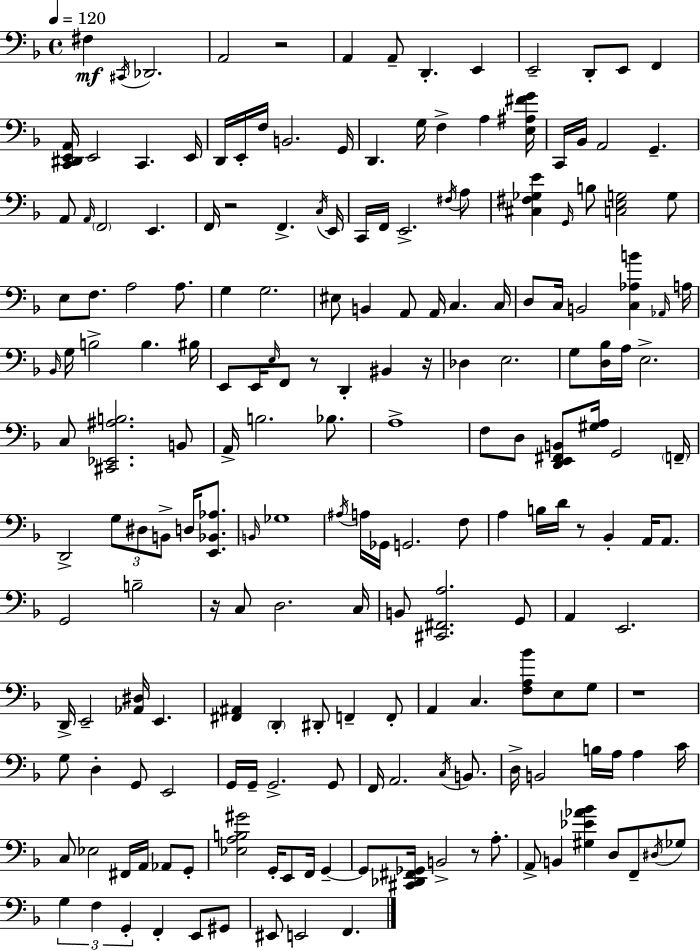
X:1
T:
M:C
L:1/8
Q:1/4=120
K:Dm clef=bass
!mf!^F,2 {/^C,,/2} _D,,6 | A,,4 z4 | A,,2 !tenuto!A,, .D,,3 E,,2 | !tenuto!E,,4 .D,, E,, F,,2 |
[C,,^D,,E,,A,,]/2 E,,4 C,,3 E,,/2 | D,,/2 .E,,/2 F,/2 =B,,6 G,,/2 | D,,3 G,/2 !accent!F,2 A,2 [E,^A,^FG]/2 | C,,/2 B,,/2 A,,4 !tenuto!G,,3 |
A,, {A,,/2} F,,4 E,,3 | F,,/2 z4 !accent!F,,3 {/C,/2} E,,/2 | C,,/2 F,,/2 !accent!E,,6 {/^F,/2} A, | [^C,^F,_G,E]2 {=G,,/2} =B, [=C,E,=G,]4 =G, |
E, F,3/2 A,4 A,3/2 | G,2 G,6 | ^E, =B,,2 A,, A,,/2 C,3 C,/2 | D, C,/2 =B,,4 [C,_A,=B]2 {_A,,/2} =A,/2 |
{B,,/2} G,/2 !accent!=B,4 =B,3 ^B,/2 | E,, E,,/2 {E,/2} F,, z .D,,2 ^B,,2 z/2 | _D,2 E,6 | G, [D,B,]/2 A,/2 !accent!E,6 |
C, [^C,,_E,,^A,=B,]6 =B,, | !accent!A,,/2 =B,6 _B,3/2 | !accent!A,8 | F, D, [D,,E,,^F,,=B,,] [^G,A,]/2 =G,,4 !tenuto!=F,,/2 |
!accent!D,,4 (3G, ^D, !accent!=B,, =D,/2 [E,,_B,,_A,]3/2 | {=B,,/2} _G,8 | {/^A,/2} =A,/2 _G,,/2 =G,,6 F, | A,2 =B,/2 D/2 z ._B,,2 A,,/2 A,,3/2 |
G,,4 !tenuto!=B,4 | z/2 C, D,6 C,/2 | =B,, [^C,,^F,,A,]6 G,, | A,,2 E,,6 |
!accent!D,,/2 !tenuto!E,,4 [_A,,^D,]/2 E,,3 | [^F,,^A,,]2 .D,,2 .^D,, !tenuto!=F,,2 .=F,, | A,,2 C,3 [F,A,B] E, G, | z8 |
G, .D,2 G,, E,,4 | G,,/2 !tenuto!G,,/2 !accent!G,,6 G,, | F,,/2 A,,6 {/C,/2} =B,,3/2 | !accent!D,/2 =B,,4 =B,/2 A,/2 A,2 C/2 |
C, _E,4 ^F,,/2 A,,/2 _A,, .G,, | [_E,A,=B,^G]4 .=G,,/2 =E,, F,,/2 !tenuto!=G,,2- | G,, [^C,,_D,,^F,,_G,,]/2 !accent!=B,,4 z .A,3/2 | !accent!A,, =B,,2 [^G,_E_A_B]2 D, !tenuto!F,, {/^D,/2} _G, |
(3G,2 F,2 .G,,2 .F,,2 E,, ^G,, | ^E,, =E,,4 F,,3 |]